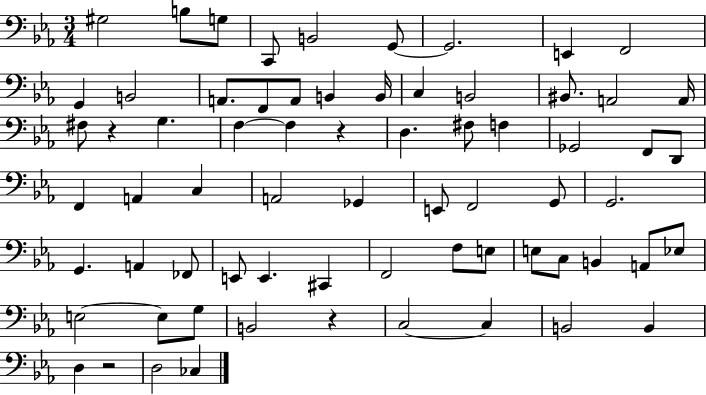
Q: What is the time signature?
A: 3/4